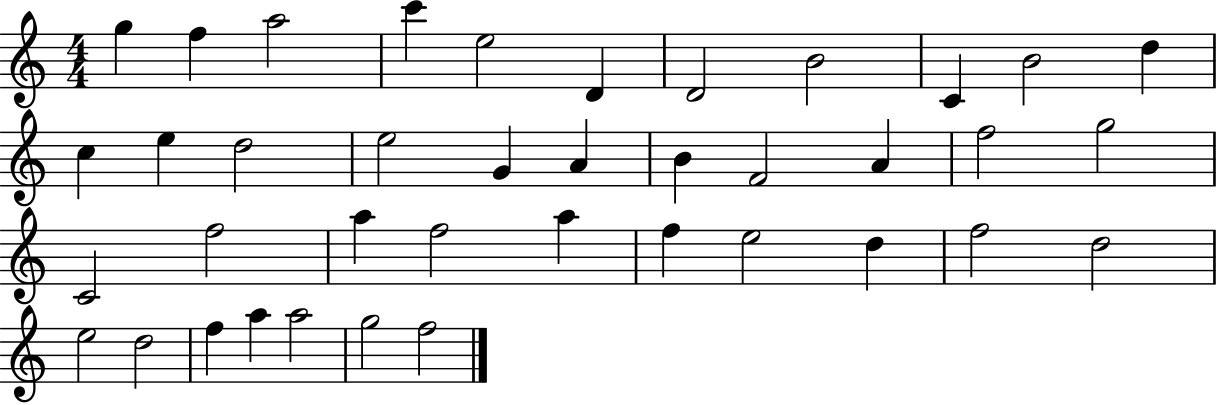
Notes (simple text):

G5/q F5/q A5/h C6/q E5/h D4/q D4/h B4/h C4/q B4/h D5/q C5/q E5/q D5/h E5/h G4/q A4/q B4/q F4/h A4/q F5/h G5/h C4/h F5/h A5/q F5/h A5/q F5/q E5/h D5/q F5/h D5/h E5/h D5/h F5/q A5/q A5/h G5/h F5/h